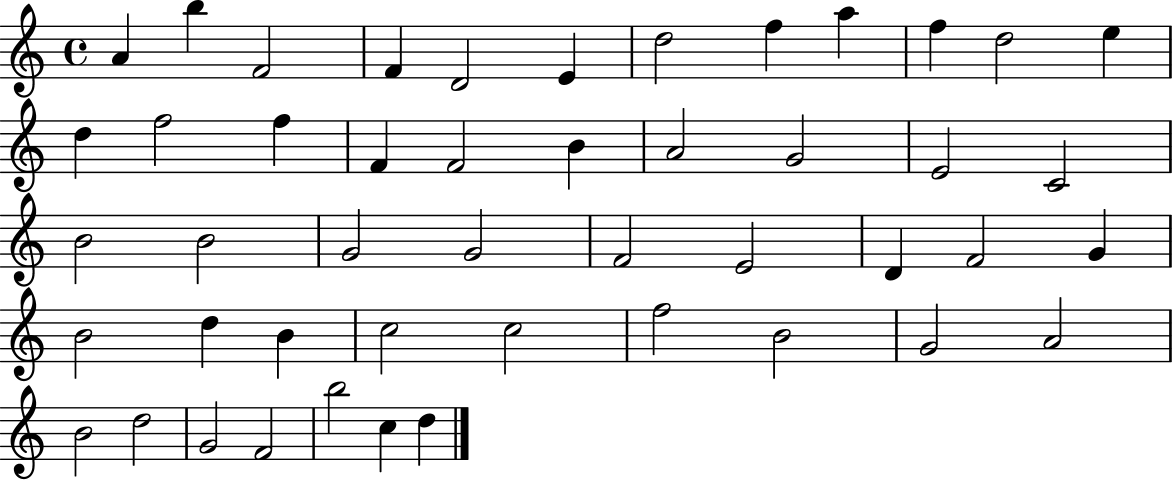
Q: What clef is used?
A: treble